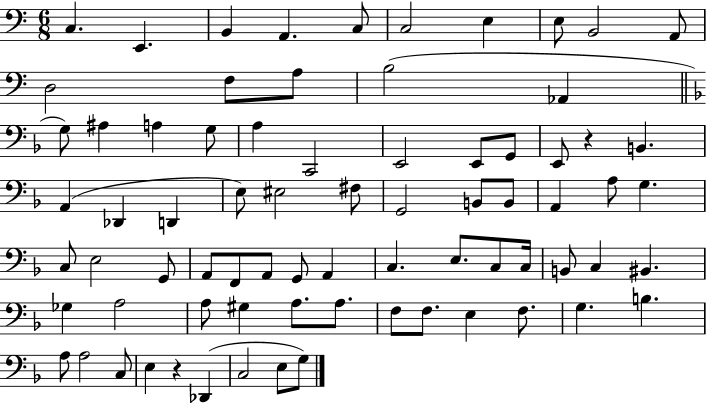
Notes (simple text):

C3/q. E2/q. B2/q A2/q. C3/e C3/h E3/q E3/e B2/h A2/e D3/h F3/e A3/e B3/h Ab2/q G3/e A#3/q A3/q G3/e A3/q C2/h E2/h E2/e G2/e E2/e R/q B2/q. A2/q Db2/q D2/q E3/e E#3/h F#3/e G2/h B2/e B2/e A2/q A3/e G3/q. C3/e E3/h G2/e A2/e F2/e A2/e G2/e A2/q C3/q. E3/e. C3/e C3/s B2/e C3/q B#2/q. Gb3/q A3/h A3/e G#3/q A3/e. A3/e. F3/e F3/e. E3/q F3/e. G3/q. B3/q. A3/e A3/h C3/e E3/q R/q Db2/q C3/h E3/e G3/e